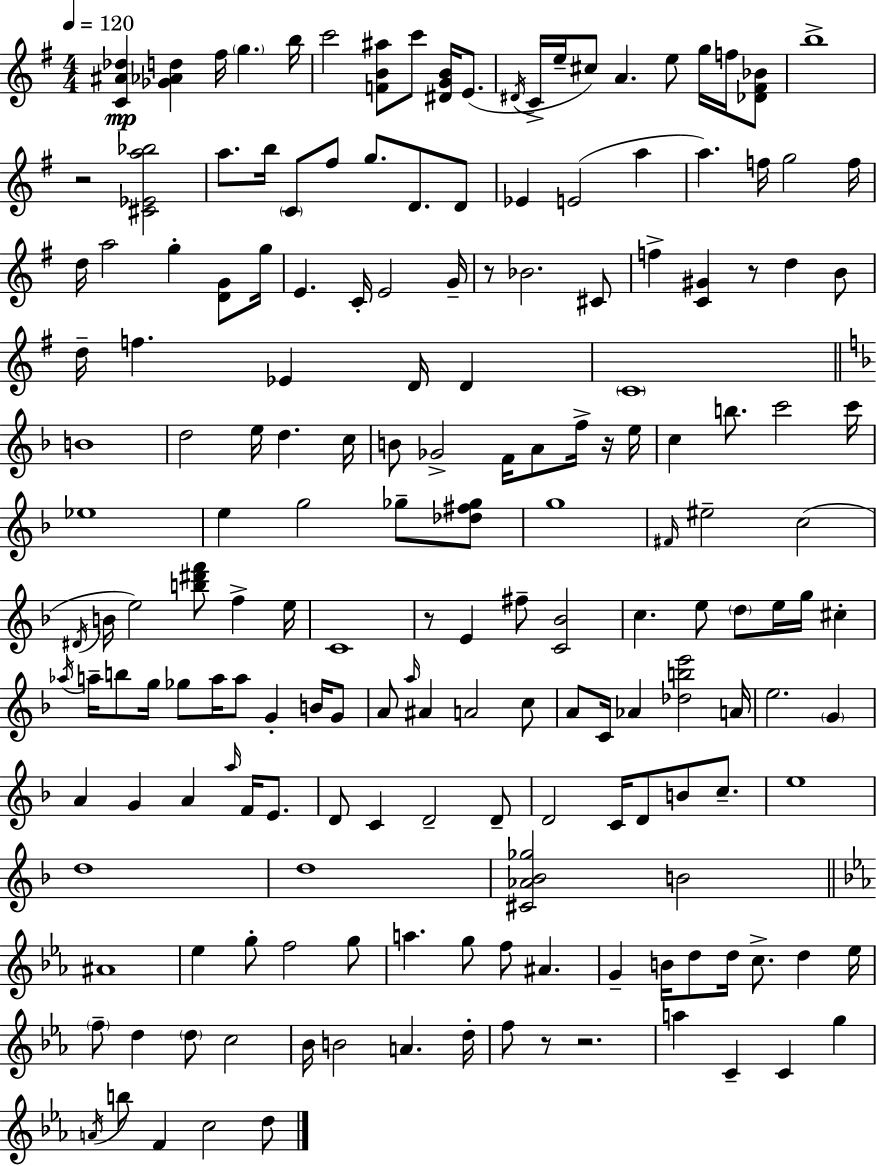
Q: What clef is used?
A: treble